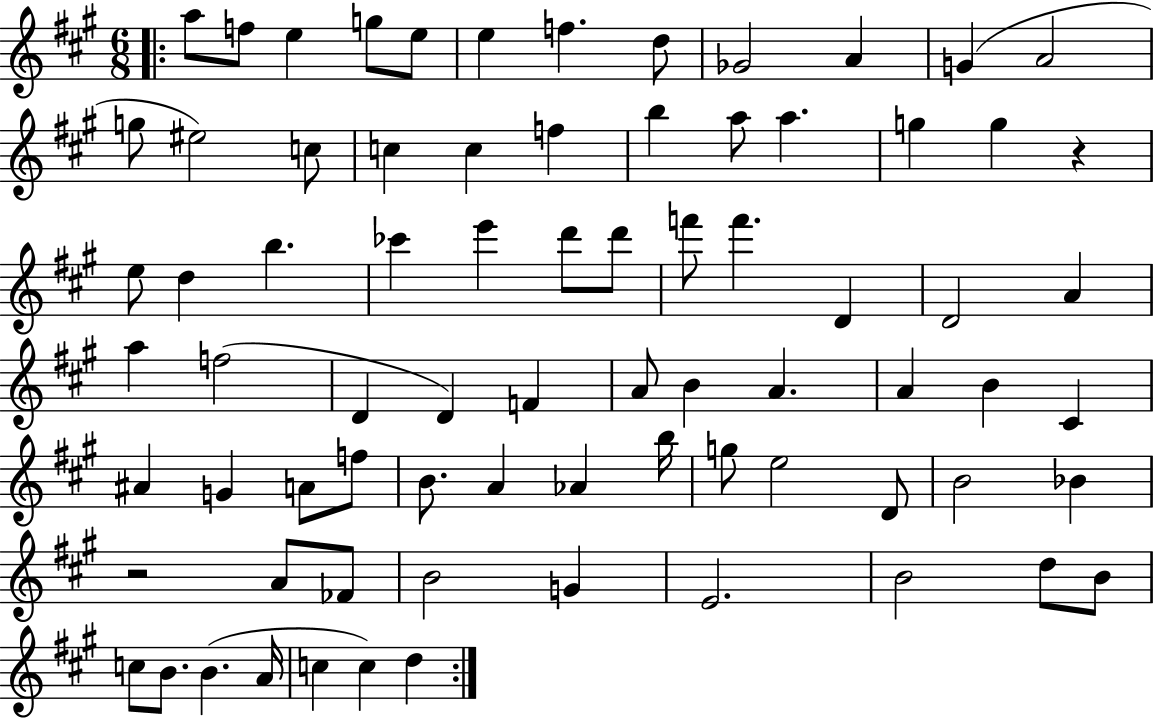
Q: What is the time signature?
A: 6/8